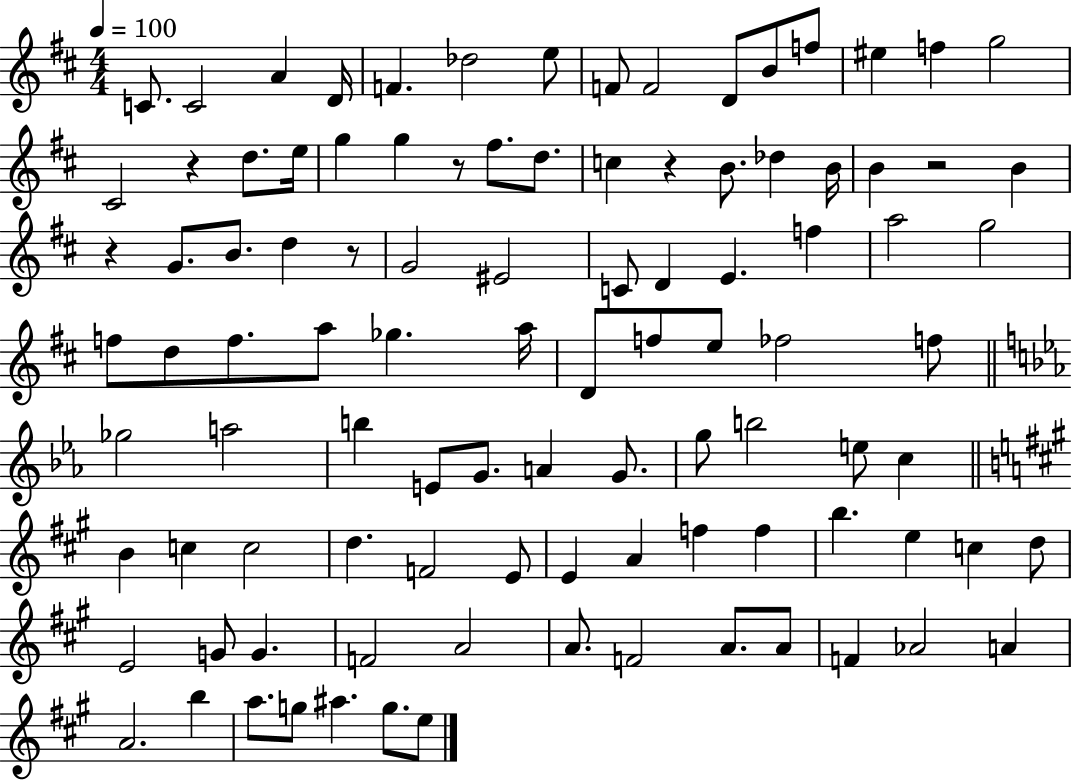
C4/e. C4/h A4/q D4/s F4/q. Db5/h E5/e F4/e F4/h D4/e B4/e F5/e E#5/q F5/q G5/h C#4/h R/q D5/e. E5/s G5/q G5/q R/e F#5/e. D5/e. C5/q R/q B4/e. Db5/q B4/s B4/q R/h B4/q R/q G4/e. B4/e. D5/q R/e G4/h E#4/h C4/e D4/q E4/q. F5/q A5/h G5/h F5/e D5/e F5/e. A5/e Gb5/q. A5/s D4/e F5/e E5/e Fb5/h F5/e Gb5/h A5/h B5/q E4/e G4/e. A4/q G4/e. G5/e B5/h E5/e C5/q B4/q C5/q C5/h D5/q. F4/h E4/e E4/q A4/q F5/q F5/q B5/q. E5/q C5/q D5/e E4/h G4/e G4/q. F4/h A4/h A4/e. F4/h A4/e. A4/e F4/q Ab4/h A4/q A4/h. B5/q A5/e. G5/e A#5/q. G5/e. E5/e